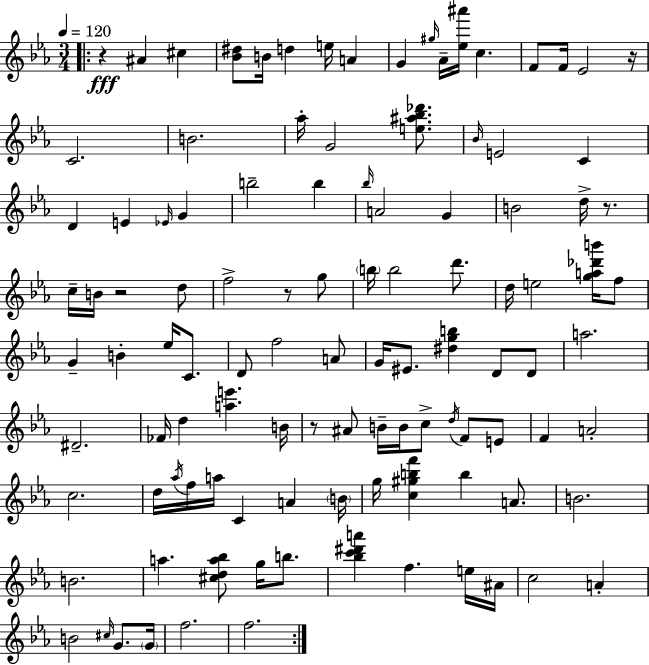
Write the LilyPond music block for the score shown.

{
  \clef treble
  \numericTimeSignature
  \time 3/4
  \key ees \major
  \tempo 4 = 120
  \repeat volta 2 { \bar ".|:" r4\fff ais'4 cis''4 | <bes' dis''>8 b'16 d''4 e''16 a'4 | g'4 \grace { gis''16 } aes'16-- <ees'' ais'''>16 c''4. | f'8 f'16 ees'2 r16 | \break c'2. | b'2. | aes''16-. g'2 <e'' ais'' bes'' des'''>8. | \grace { bes'16 } e'2 c'4 | \break d'4 e'4 \grace { ees'16 } g'4 | b''2-- b''4 | \grace { bes''16 } a'2 g'4 | b'2 d''16-> r8. | \break c''16-- b'16 r2 d''8 | f''2-> r8 g''8 | \parenthesize b''16 b''2 d'''8. | d''16 e''2 <g'' a'' des''' b'''>16 f''8 | \break g'4-- b'4-. ees''16 c'8. | d'8 f''2 a'8 | g'16 eis'8. <dis'' g'' b''>4 d'8 d'8 | a''2. | \break dis'2.-- | fes'16 d''4 <a'' e'''>4. b'16 | r8 ais'8 b'16-- b'16 c''8-> \acciaccatura { d''16 } f'8 e'8 | f'4 a'2-. | \break c''2. | d''16 \acciaccatura { aes''16 } f''16 a''16 c'4 a'4 \parenthesize b'16 | g''16 <c'' gis'' b'' f'''>4 b''4 a'8. | b'2. | \break b'2. | a''4. <cis'' d'' a'' bes''>8 g''16 b''8. | <bes'' c''' dis''' a'''>4 f''4. e''16 ais'16 | c''2 a'4-. | \break b'2 \grace { cis''16 } g'8. \parenthesize g'16 | f''2. | f''2. | }
}